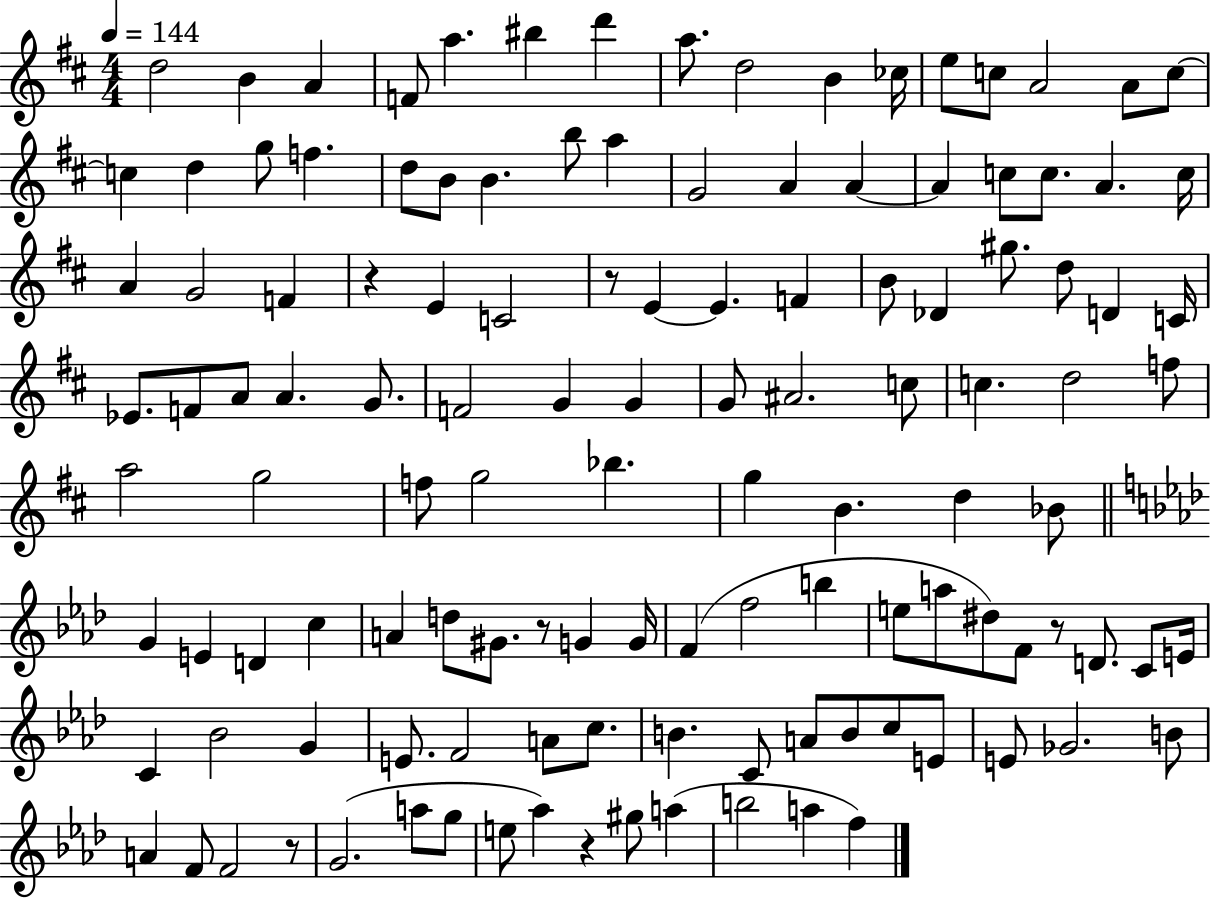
{
  \clef treble
  \numericTimeSignature
  \time 4/4
  \key d \major
  \tempo 4 = 144
  d''2 b'4 a'4 | f'8 a''4. bis''4 d'''4 | a''8. d''2 b'4 ces''16 | e''8 c''8 a'2 a'8 c''8~ | \break c''4 d''4 g''8 f''4. | d''8 b'8 b'4. b''8 a''4 | g'2 a'4 a'4~ | a'4 c''8 c''8. a'4. c''16 | \break a'4 g'2 f'4 | r4 e'4 c'2 | r8 e'4~ e'4. f'4 | b'8 des'4 gis''8. d''8 d'4 c'16 | \break ees'8. f'8 a'8 a'4. g'8. | f'2 g'4 g'4 | g'8 ais'2. c''8 | c''4. d''2 f''8 | \break a''2 g''2 | f''8 g''2 bes''4. | g''4 b'4. d''4 bes'8 | \bar "||" \break \key f \minor g'4 e'4 d'4 c''4 | a'4 d''8 gis'8. r8 g'4 g'16 | f'4( f''2 b''4 | e''8 a''8 dis''8) f'8 r8 d'8. c'8 e'16 | \break c'4 bes'2 g'4 | e'8. f'2 a'8 c''8. | b'4. c'8 a'8 b'8 c''8 e'8 | e'8 ges'2. b'8 | \break a'4 f'8 f'2 r8 | g'2.( a''8 g''8 | e''8 aes''4) r4 gis''8 a''4( | b''2 a''4 f''4) | \break \bar "|."
}